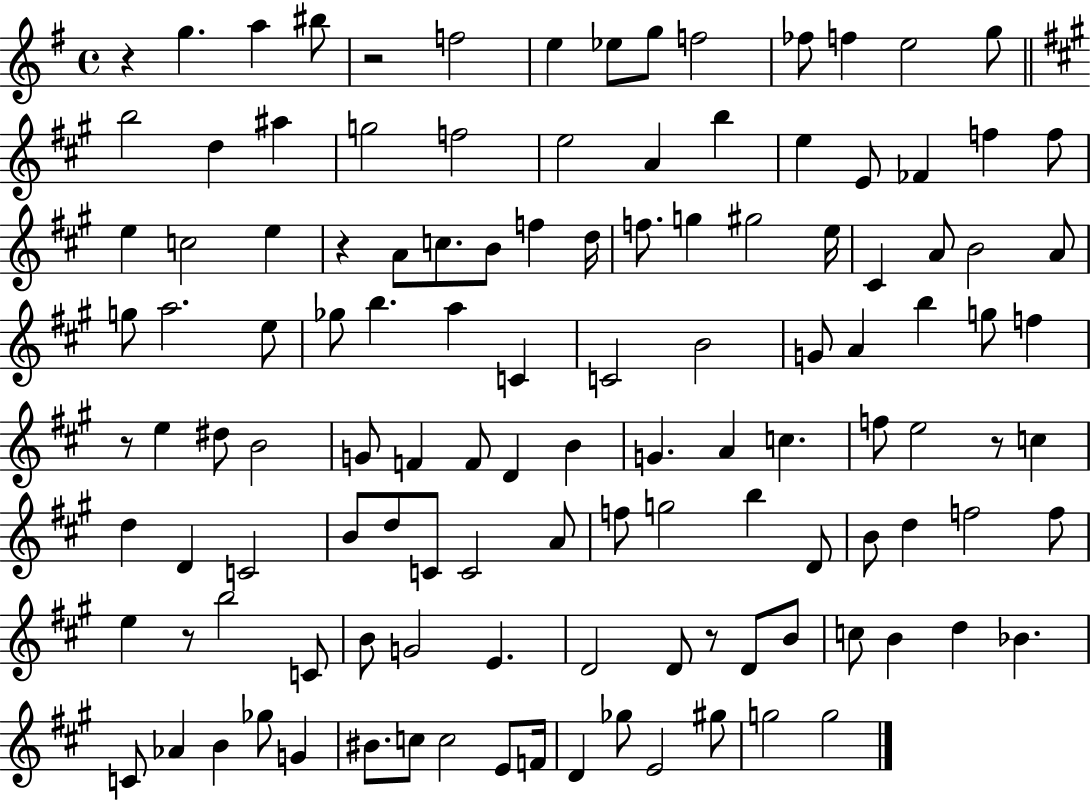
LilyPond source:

{
  \clef treble
  \time 4/4
  \defaultTimeSignature
  \key g \major
  r4 g''4. a''4 bis''8 | r2 f''2 | e''4 ees''8 g''8 f''2 | fes''8 f''4 e''2 g''8 | \break \bar "||" \break \key a \major b''2 d''4 ais''4 | g''2 f''2 | e''2 a'4 b''4 | e''4 e'8 fes'4 f''4 f''8 | \break e''4 c''2 e''4 | r4 a'8 c''8. b'8 f''4 d''16 | f''8. g''4 gis''2 e''16 | cis'4 a'8 b'2 a'8 | \break g''8 a''2. e''8 | ges''8 b''4. a''4 c'4 | c'2 b'2 | g'8 a'4 b''4 g''8 f''4 | \break r8 e''4 dis''8 b'2 | g'8 f'4 f'8 d'4 b'4 | g'4. a'4 c''4. | f''8 e''2 r8 c''4 | \break d''4 d'4 c'2 | b'8 d''8 c'8 c'2 a'8 | f''8 g''2 b''4 d'8 | b'8 d''4 f''2 f''8 | \break e''4 r8 b''2 c'8 | b'8 g'2 e'4. | d'2 d'8 r8 d'8 b'8 | c''8 b'4 d''4 bes'4. | \break c'8 aes'4 b'4 ges''8 g'4 | bis'8. c''8 c''2 e'8 f'16 | d'4 ges''8 e'2 gis''8 | g''2 g''2 | \break \bar "|."
}